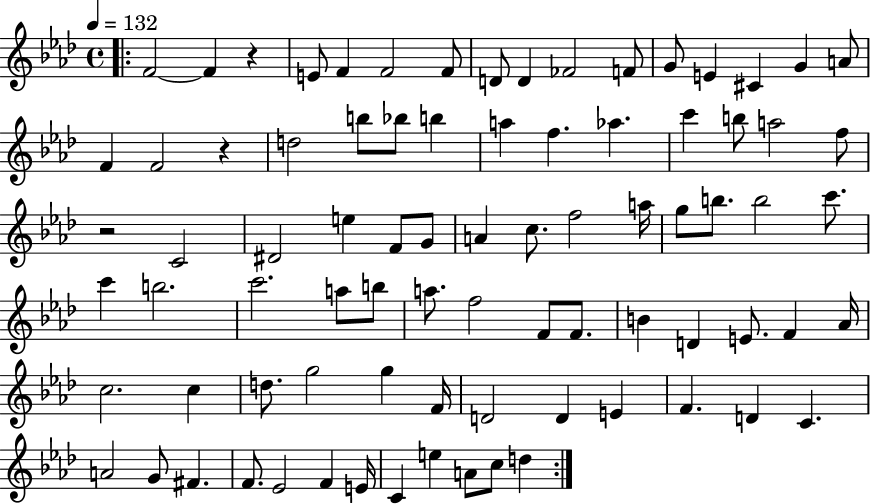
F4/h F4/q R/q E4/e F4/q F4/h F4/e D4/e D4/q Fb4/h F4/e G4/e E4/q C#4/q G4/q A4/e F4/q F4/h R/q D5/h B5/e Bb5/e B5/q A5/q F5/q. Ab5/q. C6/q B5/e A5/h F5/e R/h C4/h D#4/h E5/q F4/e G4/e A4/q C5/e. F5/h A5/s G5/e B5/e. B5/h C6/e. C6/q B5/h. C6/h. A5/e B5/e A5/e. F5/h F4/e F4/e. B4/q D4/q E4/e. F4/q Ab4/s C5/h. C5/q D5/e. G5/h G5/q F4/s D4/h D4/q E4/q F4/q. D4/q C4/q. A4/h G4/e F#4/q. F4/e. Eb4/h F4/q E4/s C4/q E5/q A4/e C5/e D5/q